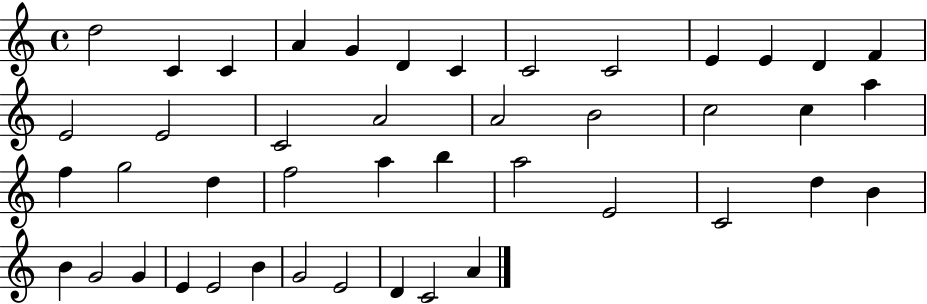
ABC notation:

X:1
T:
M:C
L:1/8
K:C
d4 C2 C2 | A2 G2 D2 C2 | C4 C4 | E2 E2 D2 F2 |
E4 E4 | C4 A4 | A4 B4 | c4 c2 a2 |
f2 g4 d2 | f4 a2 b2 | a4 E4 | C4 d2 B2 |
B2 G4 G2 | E2 E4 B2 | G4 E4 | D2 C4 A2 |]